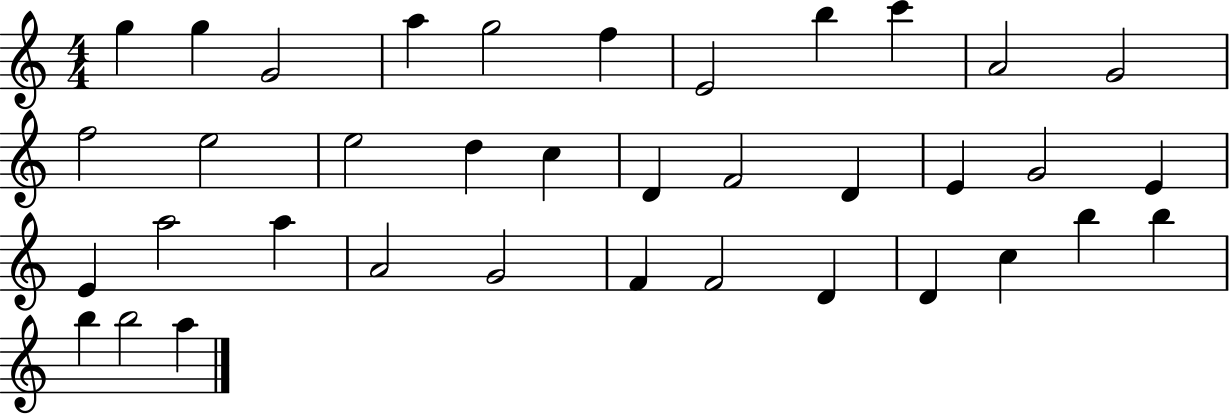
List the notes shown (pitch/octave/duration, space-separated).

G5/q G5/q G4/h A5/q G5/h F5/q E4/h B5/q C6/q A4/h G4/h F5/h E5/h E5/h D5/q C5/q D4/q F4/h D4/q E4/q G4/h E4/q E4/q A5/h A5/q A4/h G4/h F4/q F4/h D4/q D4/q C5/q B5/q B5/q B5/q B5/h A5/q